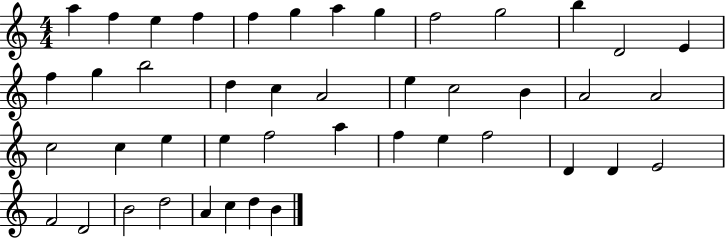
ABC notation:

X:1
T:
M:4/4
L:1/8
K:C
a2 f2 e2 f2 | f2 g2 a2 g2 | f4 g4 | b2 D4 E2 |
f2 g2 b4 | d2 c2 A4 | e2 c4 B2 | A4 A4 |
c4 c2 e2 | e2 f4 a2 | f2 e2 f4 | D2 D2 E4 |
F4 D4 | B4 d4 | A2 c2 d2 B2 |]